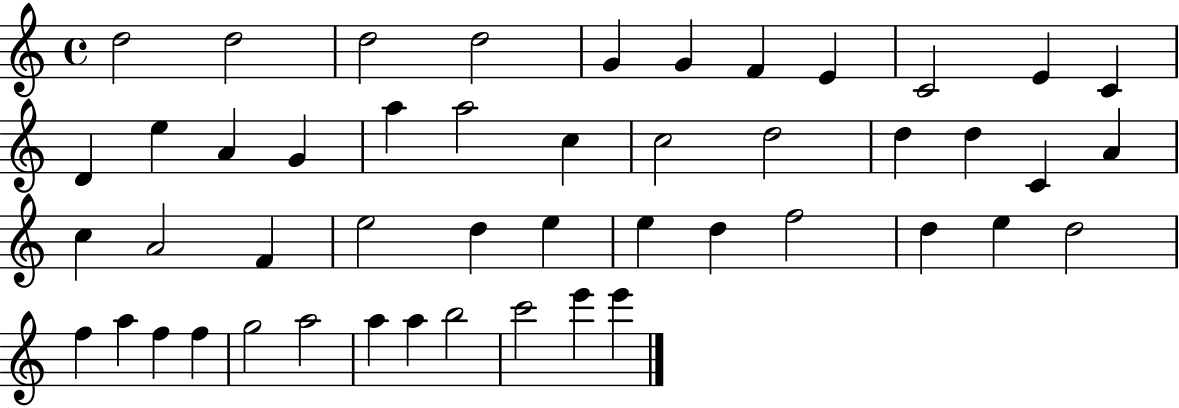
{
  \clef treble
  \time 4/4
  \defaultTimeSignature
  \key c \major
  d''2 d''2 | d''2 d''2 | g'4 g'4 f'4 e'4 | c'2 e'4 c'4 | \break d'4 e''4 a'4 g'4 | a''4 a''2 c''4 | c''2 d''2 | d''4 d''4 c'4 a'4 | \break c''4 a'2 f'4 | e''2 d''4 e''4 | e''4 d''4 f''2 | d''4 e''4 d''2 | \break f''4 a''4 f''4 f''4 | g''2 a''2 | a''4 a''4 b''2 | c'''2 e'''4 e'''4 | \break \bar "|."
}